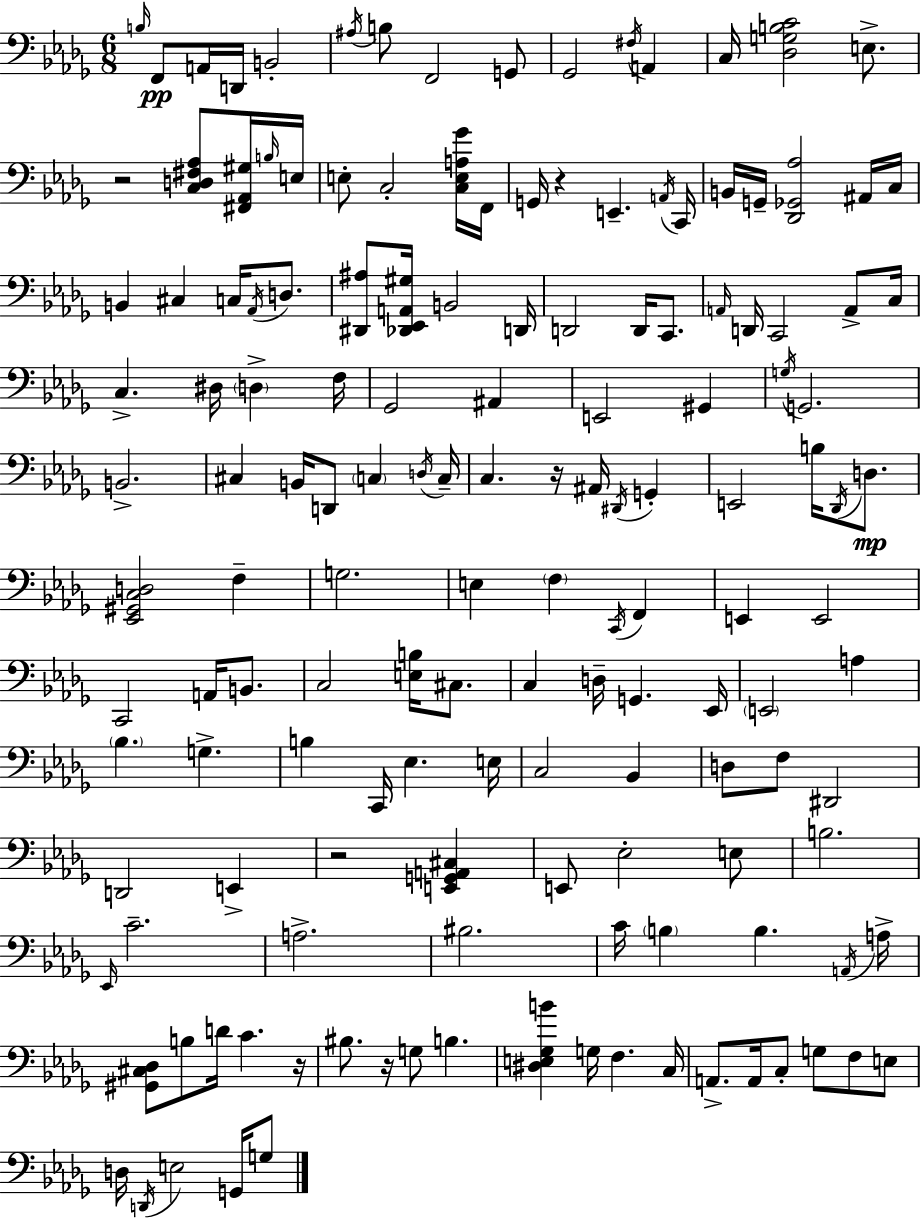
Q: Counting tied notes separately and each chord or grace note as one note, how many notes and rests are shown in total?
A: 150